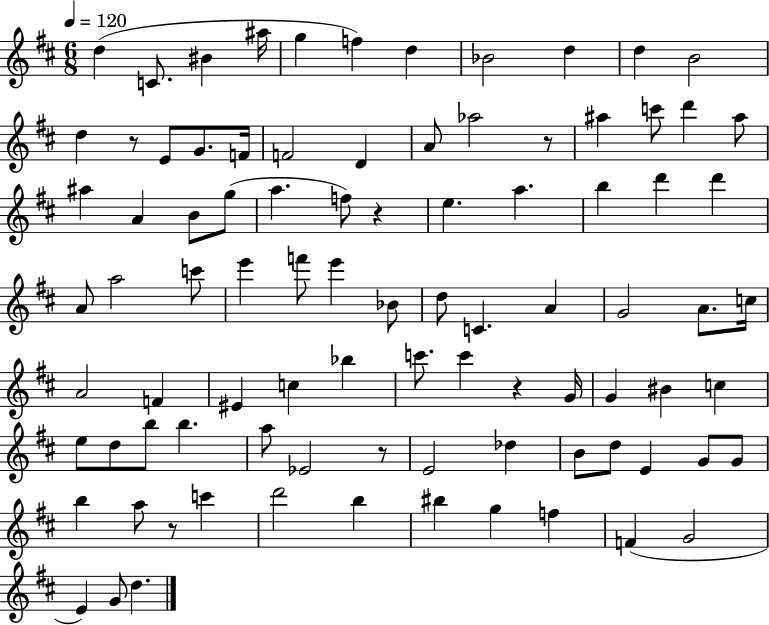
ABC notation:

X:1
T:
M:6/8
L:1/8
Q:1/4=120
K:D
(d2 =C3/2 ^B2 ^a/2 | g2 =f2) d2 | _B4 d2 | d2 B4 |
d2 z E G3/2 =F/2 | =F4 D2 | A _a4 z | ^a2 =c' d'2 ^a |
^a2 =A2 B (g | a3 =f) z2 | e3 a3 | b2 d'2 d'2 |
A a4 =c' | e'2 =f' e'2 _B | d =C3 A2 | G4 A3/2 =c/2 |
A4 =F2 | ^E2 =c2 _b2 | =c'3/2 =c'2 z2 G/2 | G2 ^B2 =c2 |
e d b b3 | a _E4 z | E4 _d2 | B d E2 G G |
b2 a z =c'2 | d'4 b2 | ^b2 g2 =f2 | (=F2 G4 |
E2) G d3 |]